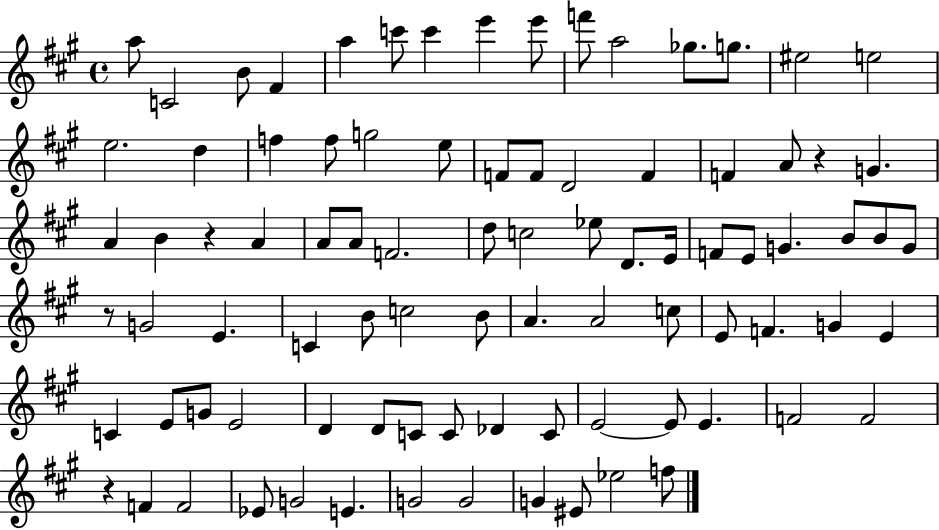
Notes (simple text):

A5/e C4/h B4/e F#4/q A5/q C6/e C6/q E6/q E6/e F6/e A5/h Gb5/e. G5/e. E#5/h E5/h E5/h. D5/q F5/q F5/e G5/h E5/e F4/e F4/e D4/h F4/q F4/q A4/e R/q G4/q. A4/q B4/q R/q A4/q A4/e A4/e F4/h. D5/e C5/h Eb5/e D4/e. E4/s F4/e E4/e G4/q. B4/e B4/e G4/e R/e G4/h E4/q. C4/q B4/e C5/h B4/e A4/q. A4/h C5/e E4/e F4/q. G4/q E4/q C4/q E4/e G4/e E4/h D4/q D4/e C4/e C4/e Db4/q C4/e E4/h E4/e E4/q. F4/h F4/h R/q F4/q F4/h Eb4/e G4/h E4/q. G4/h G4/h G4/q E#4/e Eb5/h F5/e